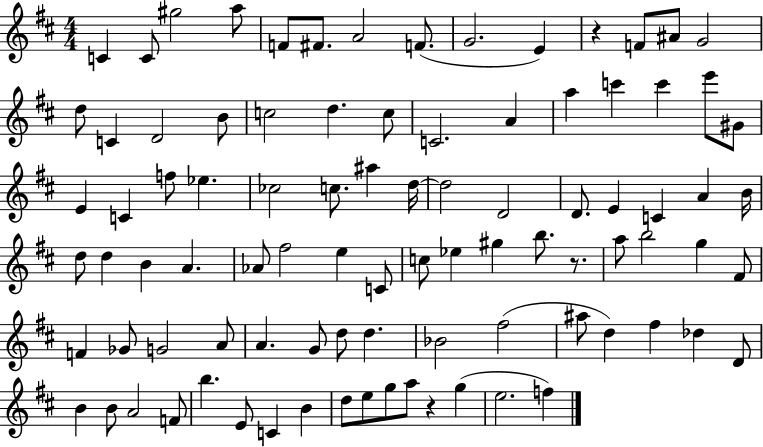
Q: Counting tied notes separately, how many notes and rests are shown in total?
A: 91